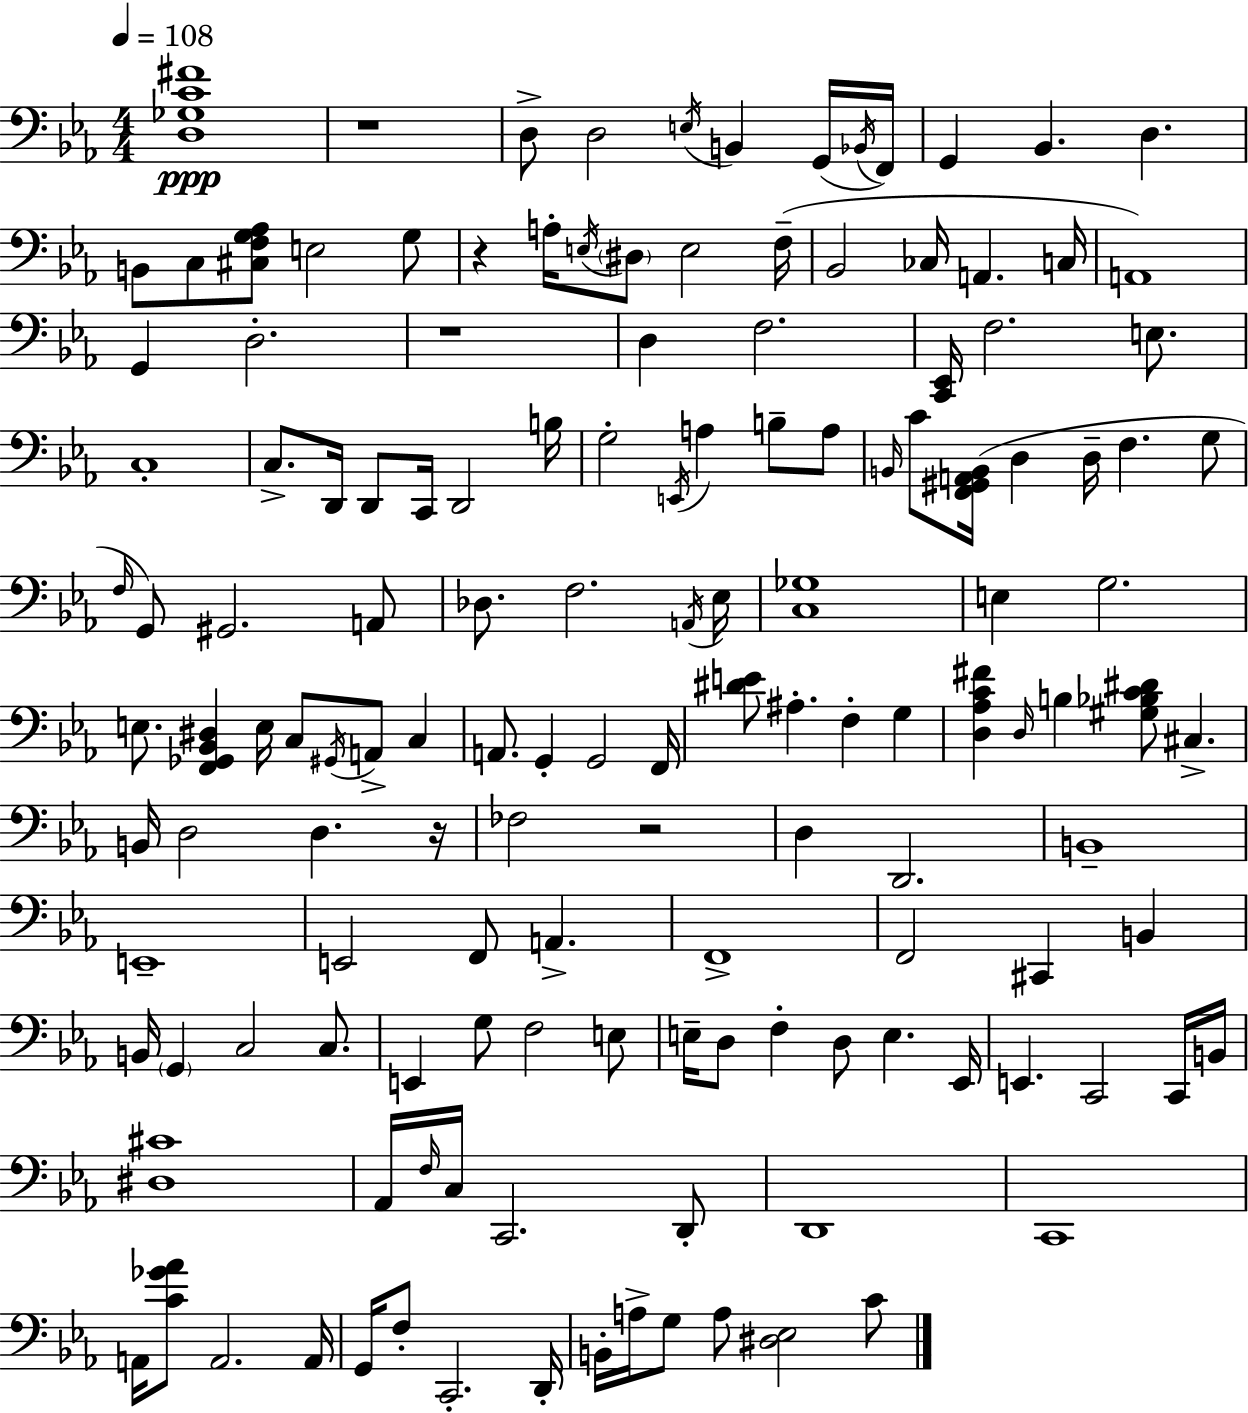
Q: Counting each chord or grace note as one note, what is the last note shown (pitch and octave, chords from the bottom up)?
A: C4